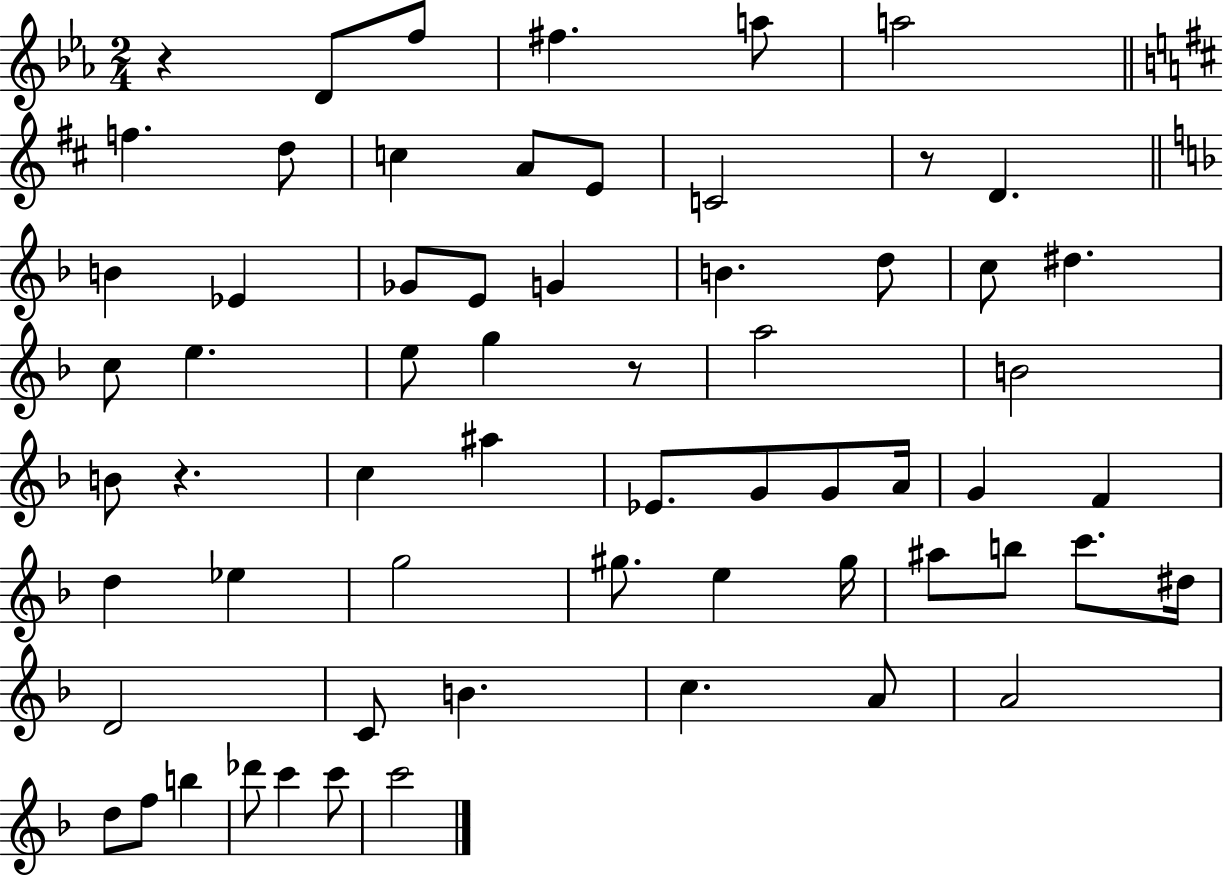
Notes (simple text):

R/q D4/e F5/e F#5/q. A5/e A5/h F5/q. D5/e C5/q A4/e E4/e C4/h R/e D4/q. B4/q Eb4/q Gb4/e E4/e G4/q B4/q. D5/e C5/e D#5/q. C5/e E5/q. E5/e G5/q R/e A5/h B4/h B4/e R/q. C5/q A#5/q Eb4/e. G4/e G4/e A4/s G4/q F4/q D5/q Eb5/q G5/h G#5/e. E5/q G#5/s A#5/e B5/e C6/e. D#5/s D4/h C4/e B4/q. C5/q. A4/e A4/h D5/e F5/e B5/q Db6/e C6/q C6/e C6/h